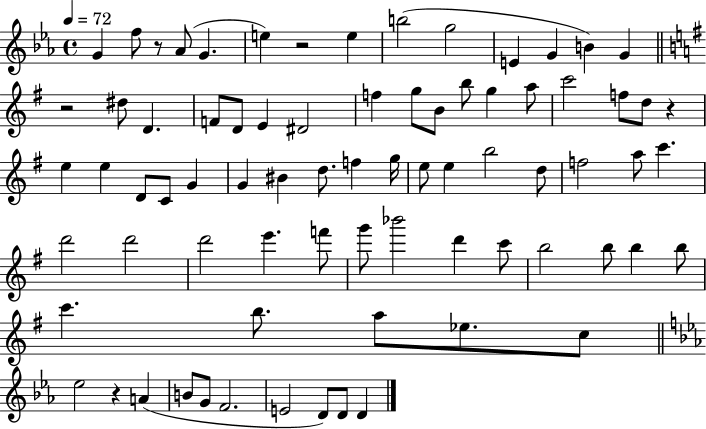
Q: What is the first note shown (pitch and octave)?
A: G4